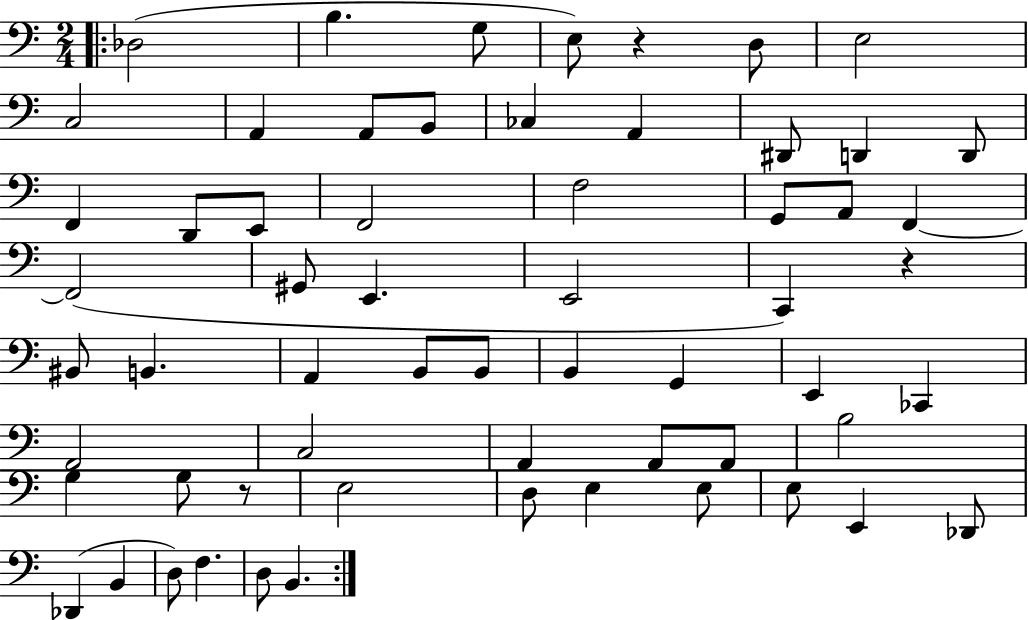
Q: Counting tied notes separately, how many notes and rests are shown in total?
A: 61